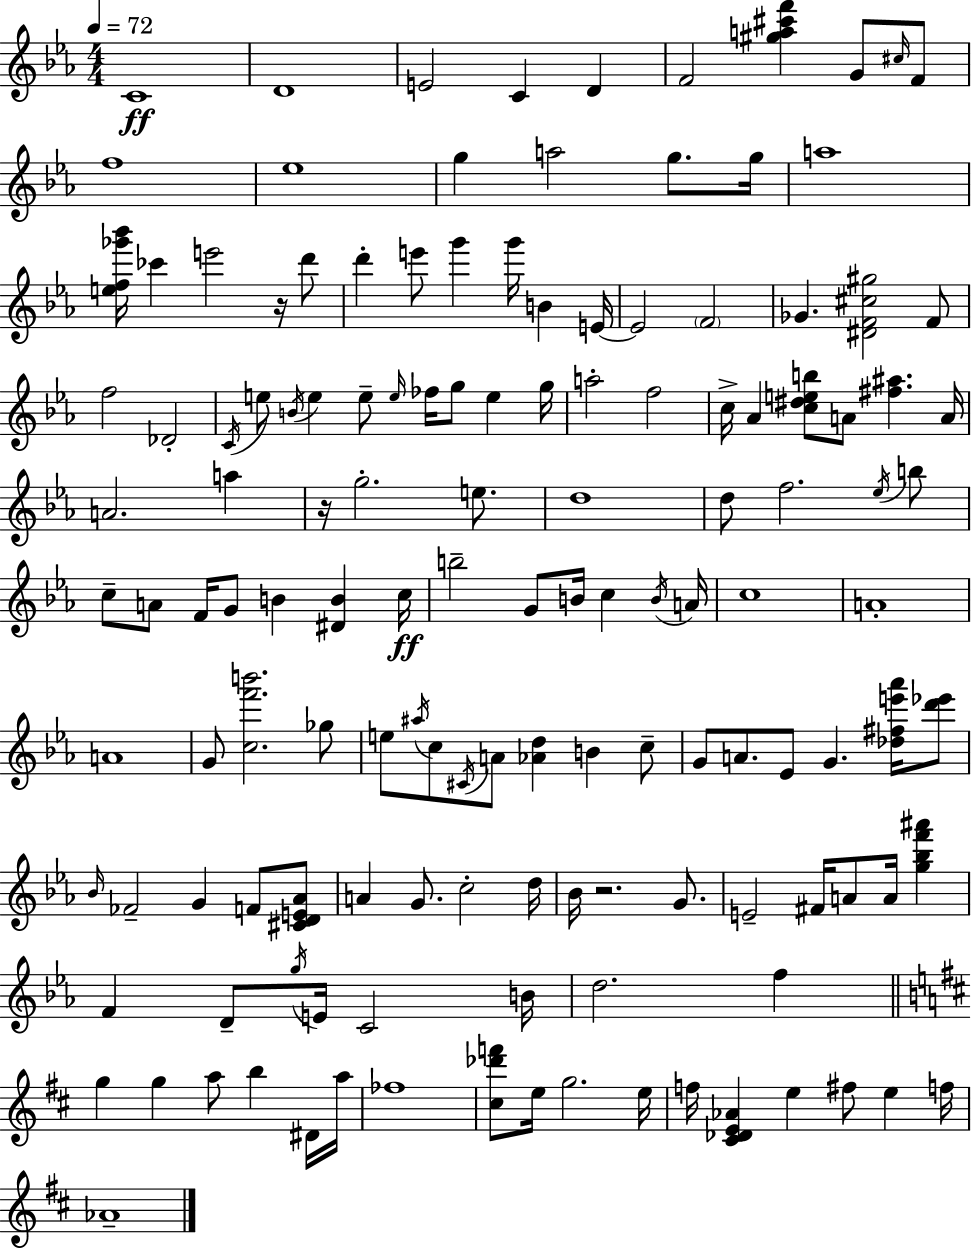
C4/w D4/w E4/h C4/q D4/q F4/h [G#5,A5,C#6,F6]/q G4/e {C#5/s} F4/e F5/w Eb5/w G5/q A5/h G5/e. G5/s A5/w [E5,F5,Gb6,Bb6]/s Cb6/q E6/h R/s D6/e D6/q E6/e G6/q G6/s B4/q E4/s E4/h F4/h Gb4/q. [D#4,F4,C#5,G#5]/h F4/e F5/h Db4/h {C4/s} E5/e {B4/s} E5/q E5/e {E5/s} Fb5/s G5/e E5/q G5/s A5/h F5/h C5/s Ab4/q [C5,D#5,E5,B5]/e A4/e [F#5,A#5]/q. A4/s A4/h. A5/q R/s G5/h. E5/e. D5/w D5/e F5/h. {Eb5/s} B5/e C5/e A4/e F4/s G4/e B4/q [D#4,B4]/q C5/s B5/h G4/e B4/s C5/q {B4/s} A4/s C5/w A4/w A4/w G4/e [C5,F6,B6]/h. Gb5/e E5/e {A#5/s} C5/e {C#4/s} A4/e [Ab4,D5]/q B4/q C5/e G4/e A4/e. Eb4/e G4/q. [Db5,F#5,E6,Ab6]/s [D6,Eb6]/e {Bb4/s} Fb4/h G4/q F4/e [C#4,D4,E4,Ab4]/e A4/q G4/e. C5/h D5/s Bb4/s R/h. G4/e. E4/h F#4/s A4/e A4/s [G5,Bb5,F6,A#6]/q F4/q D4/e {G5/s} E4/s C4/h B4/s D5/h. F5/q G5/q G5/q A5/e B5/q D#4/s A5/s Fb5/w [C#5,Db6,F6]/e E5/s G5/h. E5/s F5/s [C#4,Db4,E4,Ab4]/q E5/q F#5/e E5/q F5/s Ab4/w